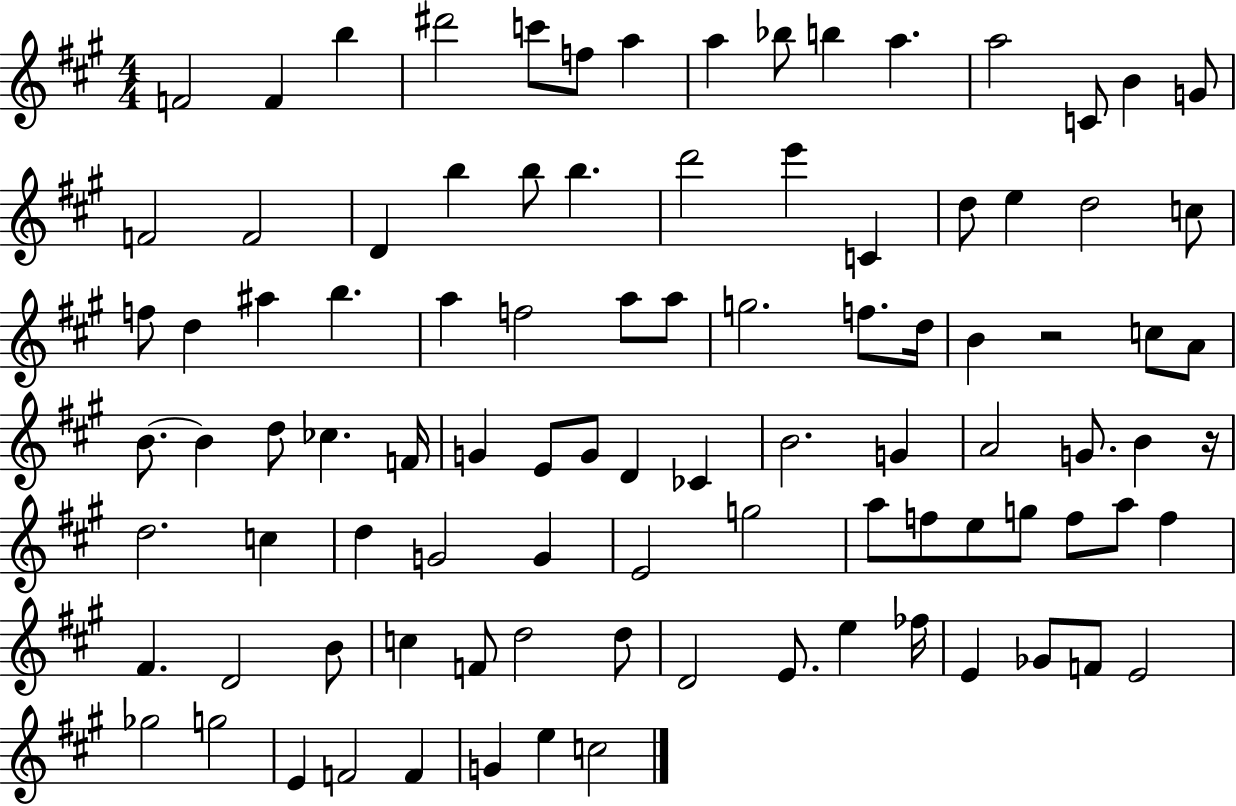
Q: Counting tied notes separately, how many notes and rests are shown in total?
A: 96